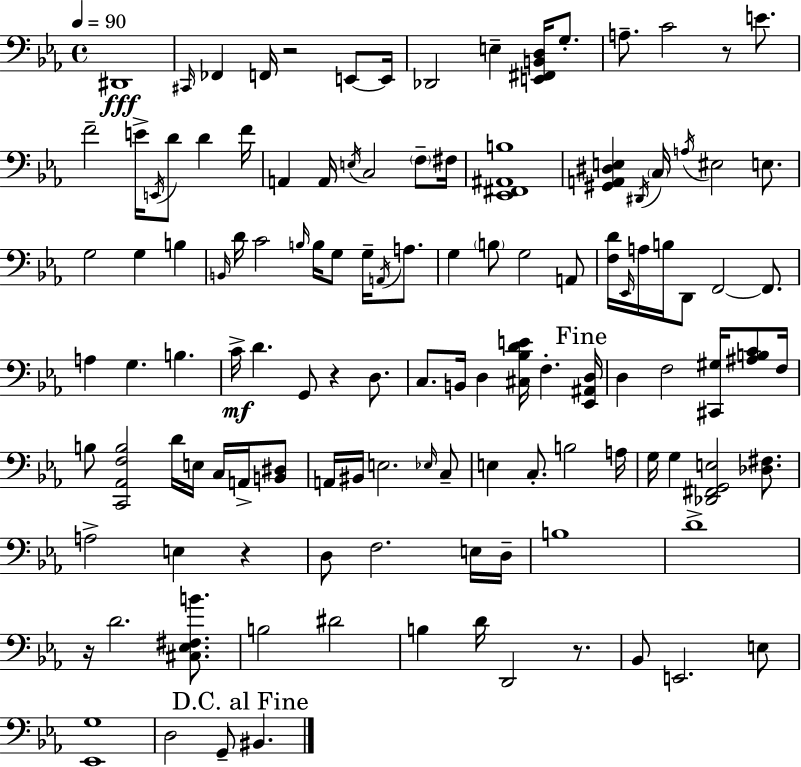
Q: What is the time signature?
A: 4/4